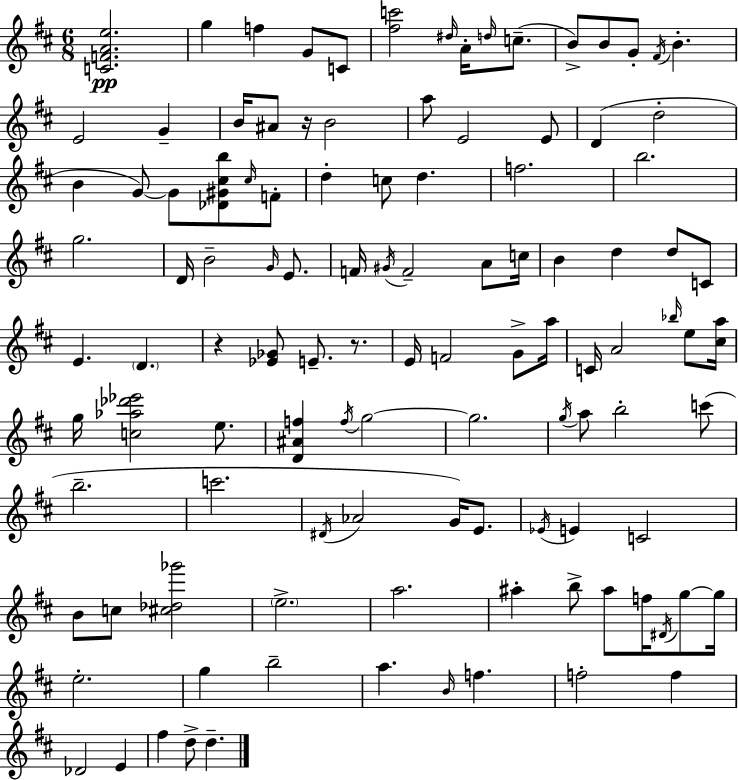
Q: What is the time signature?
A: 6/8